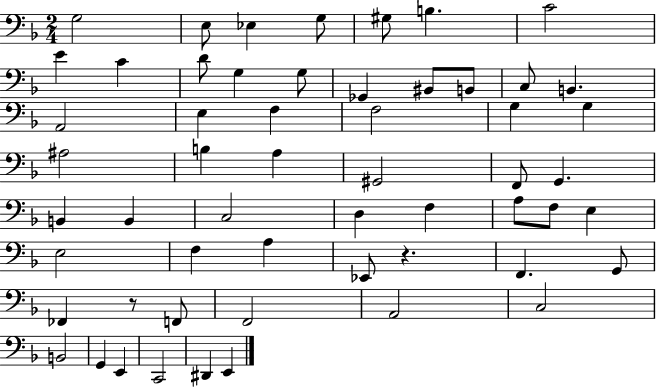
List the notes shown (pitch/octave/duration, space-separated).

G3/h E3/e Eb3/q G3/e G#3/e B3/q. C4/h E4/q C4/q D4/e G3/q G3/e Gb2/q B#2/e B2/e C3/e B2/q. A2/h E3/q F3/q F3/h G3/q G3/q A#3/h B3/q A3/q G#2/h F2/e G2/q. B2/q B2/q C3/h D3/q F3/q A3/e F3/e E3/q E3/h F3/q A3/q Eb2/e R/q. F2/q. G2/e Fb2/q R/e F2/e F2/h A2/h C3/h B2/h G2/q E2/q C2/h D#2/q E2/q